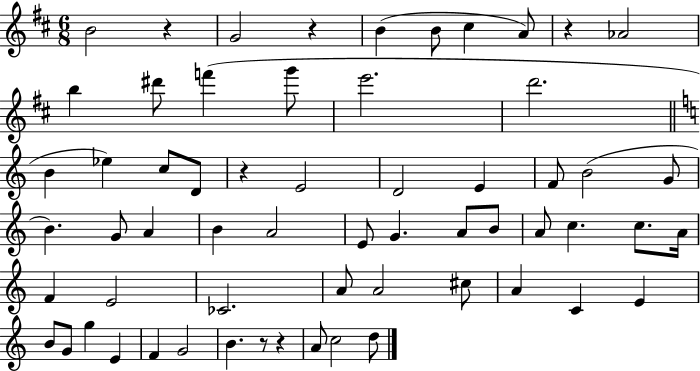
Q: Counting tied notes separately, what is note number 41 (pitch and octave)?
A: A4